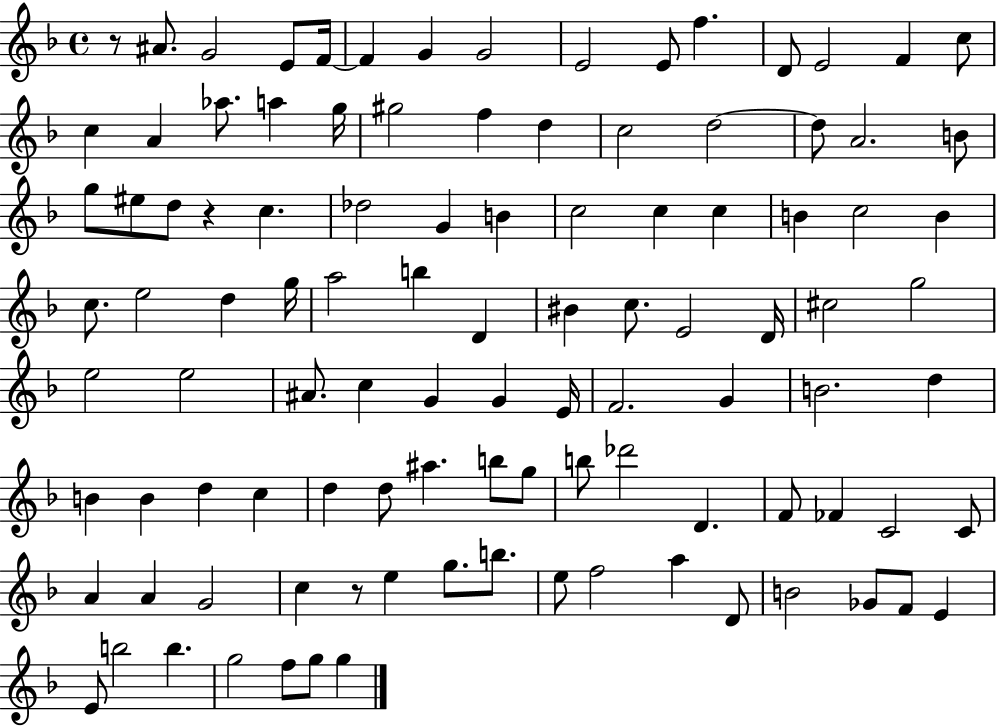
{
  \clef treble
  \time 4/4
  \defaultTimeSignature
  \key f \major
  r8 ais'8. g'2 e'8 f'16~ | f'4 g'4 g'2 | e'2 e'8 f''4. | d'8 e'2 f'4 c''8 | \break c''4 a'4 aes''8. a''4 g''16 | gis''2 f''4 d''4 | c''2 d''2~ | d''8 a'2. b'8 | \break g''8 eis''8 d''8 r4 c''4. | des''2 g'4 b'4 | c''2 c''4 c''4 | b'4 c''2 b'4 | \break c''8. e''2 d''4 g''16 | a''2 b''4 d'4 | bis'4 c''8. e'2 d'16 | cis''2 g''2 | \break e''2 e''2 | ais'8. c''4 g'4 g'4 e'16 | f'2. g'4 | b'2. d''4 | \break b'4 b'4 d''4 c''4 | d''4 d''8 ais''4. b''8 g''8 | b''8 des'''2 d'4. | f'8 fes'4 c'2 c'8 | \break a'4 a'4 g'2 | c''4 r8 e''4 g''8. b''8. | e''8 f''2 a''4 d'8 | b'2 ges'8 f'8 e'4 | \break e'8 b''2 b''4. | g''2 f''8 g''8 g''4 | \bar "|."
}